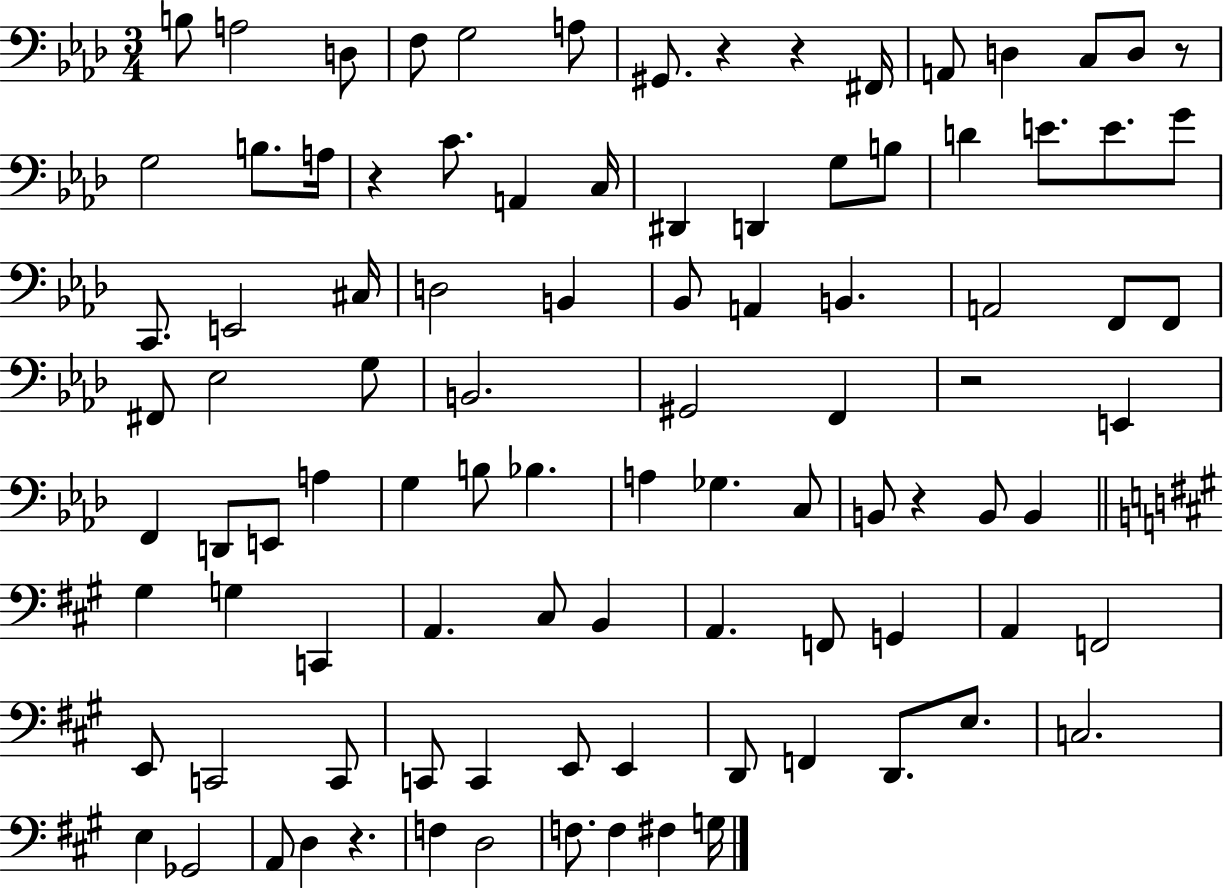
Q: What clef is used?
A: bass